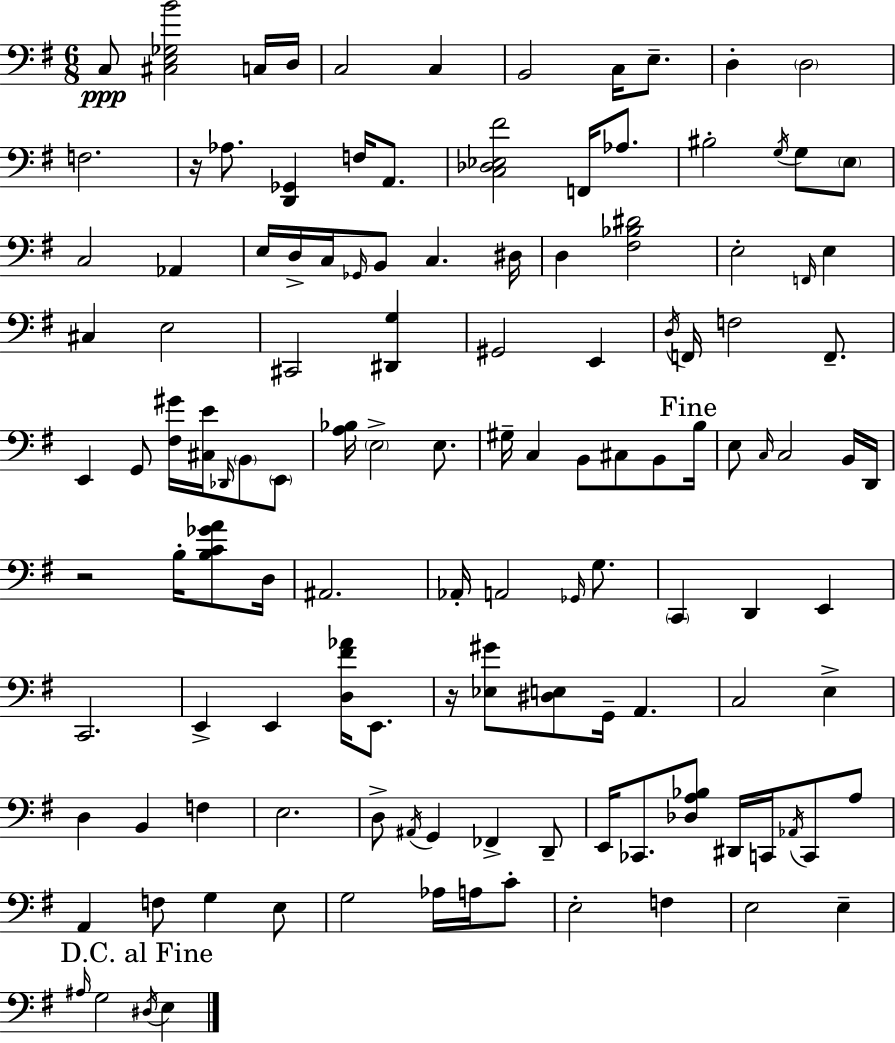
C3/e [C#3,E3,Gb3,B4]/h C3/s D3/s C3/h C3/q B2/h C3/s E3/e. D3/q D3/h F3/h. R/s Ab3/e. [D2,Gb2]/q F3/s A2/e. [C3,Db3,Eb3,F#4]/h F2/s Ab3/e. B#3/h {G3/s} G3/e E3/e C3/h Ab2/q E3/s D3/s C3/s {Gb2/s} B2/e C3/q. D#3/s D3/q [F#3,Bb3,D#4]/h E3/h {F2/s} E3/q C#3/q E3/h C#2/h [D#2,G3]/q G#2/h E2/q {D3/s} F2/s F3/h F2/e. E2/q G2/e [F#3,G#4]/s [C#3,E4]/s {Db2/s} B2/e E2/e [A3,Bb3]/s E3/h E3/e. G#3/s C3/q B2/e C#3/e B2/e B3/s E3/e {C3/s} C3/h B2/s D2/s R/h B3/s [B3,C4,Gb4,A4]/e D3/s A#2/h. Ab2/s A2/h {Gb2/s} G3/e. C2/q D2/q E2/q C2/h. E2/q E2/q [D3,F#4,Ab4]/s E2/e. R/s [Eb3,G#4]/e [D#3,E3]/e G2/s A2/q. C3/h E3/q D3/q B2/q F3/q E3/h. D3/e {A#2/s} G2/q Fb2/q D2/e E2/s Cb2/e. [Db3,A3,Bb3]/e D#2/s C2/s {Ab2/s} C2/e A3/e A2/q F3/e G3/q E3/e G3/h Ab3/s A3/s C4/e E3/h F3/q E3/h E3/q {A#3/s} G3/h {D#3/s} E3/q